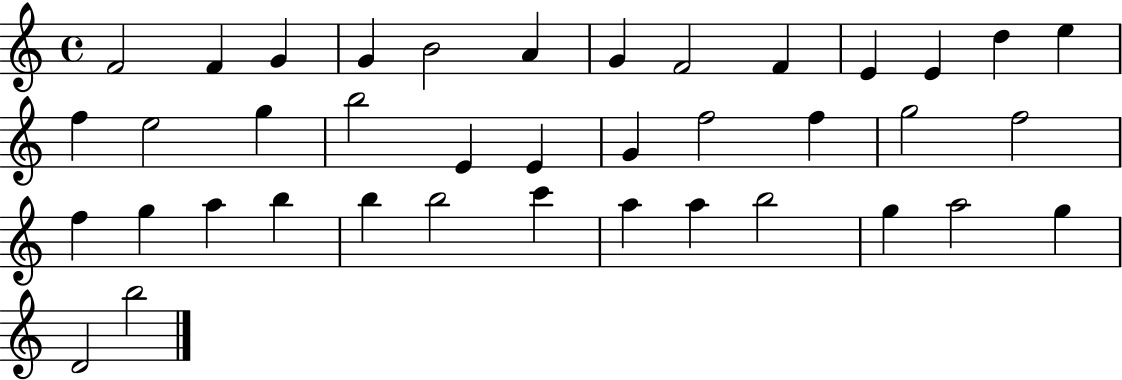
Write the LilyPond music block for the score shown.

{
  \clef treble
  \time 4/4
  \defaultTimeSignature
  \key c \major
  f'2 f'4 g'4 | g'4 b'2 a'4 | g'4 f'2 f'4 | e'4 e'4 d''4 e''4 | \break f''4 e''2 g''4 | b''2 e'4 e'4 | g'4 f''2 f''4 | g''2 f''2 | \break f''4 g''4 a''4 b''4 | b''4 b''2 c'''4 | a''4 a''4 b''2 | g''4 a''2 g''4 | \break d'2 b''2 | \bar "|."
}